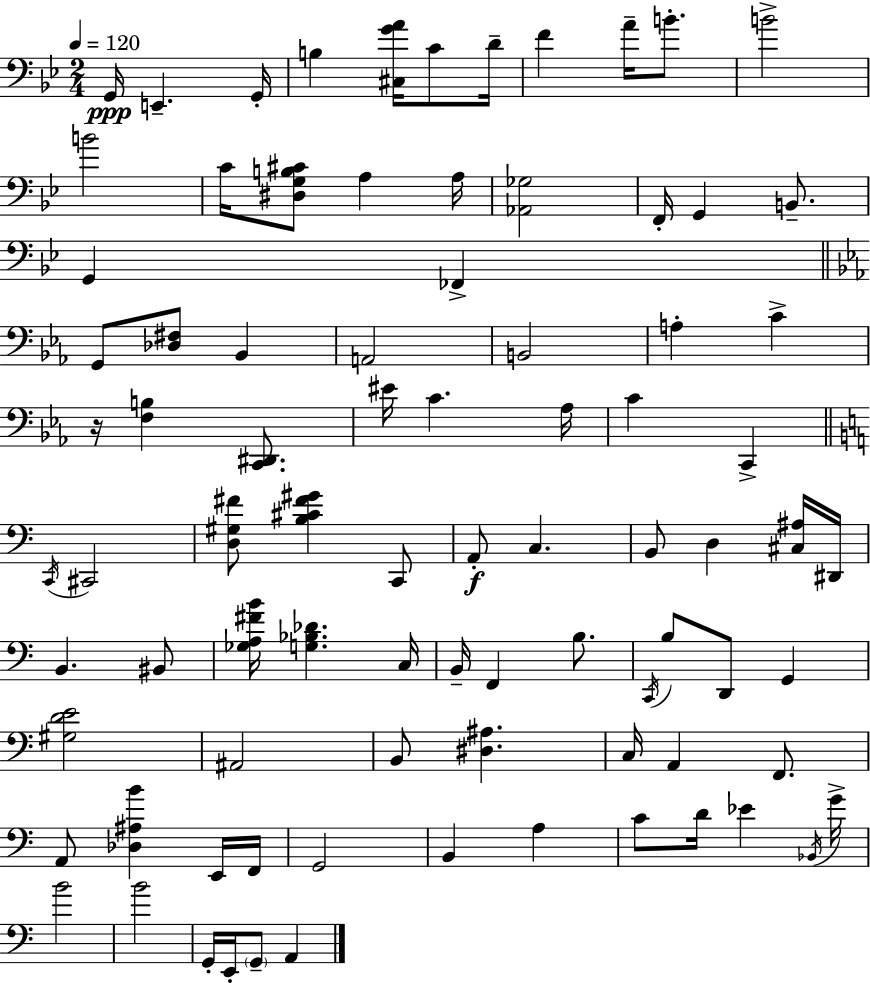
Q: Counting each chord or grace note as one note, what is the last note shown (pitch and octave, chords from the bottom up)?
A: A2